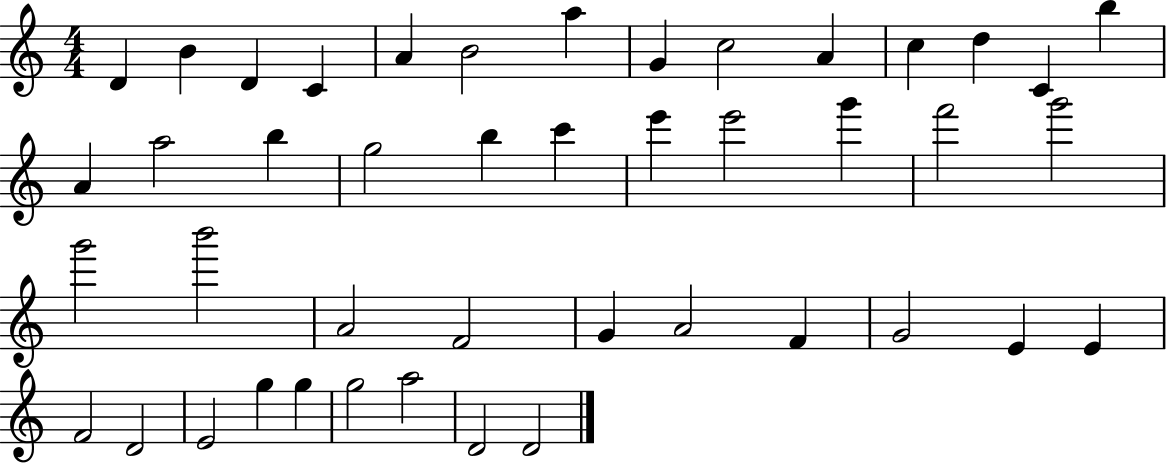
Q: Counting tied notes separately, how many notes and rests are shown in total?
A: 44